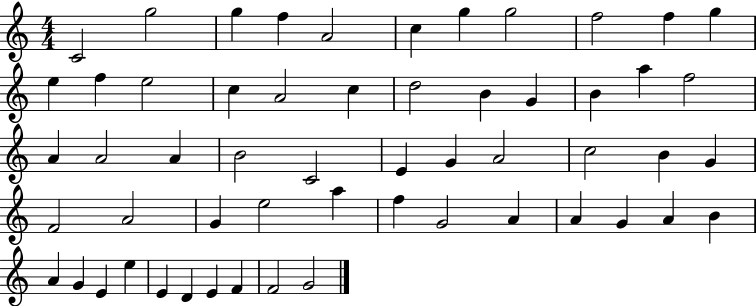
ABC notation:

X:1
T:
M:4/4
L:1/8
K:C
C4 g4 | g2 f2 A4 | c2 g2 g4 | f4 f2 g2 |
e2 f2 e4 | c2 A4 c2 | d4 B2 G2 | B2 a2 f4 |
A2 A4 A2 | B4 C4 | E2 G2 A4 | c4 B2 G2 |
F4 A4 | G2 e4 a2 | f2 G4 A2 | A2 G2 A2 B2 |
A2 G2 E2 e2 | E2 D2 E2 F2 | F4 G4 |]